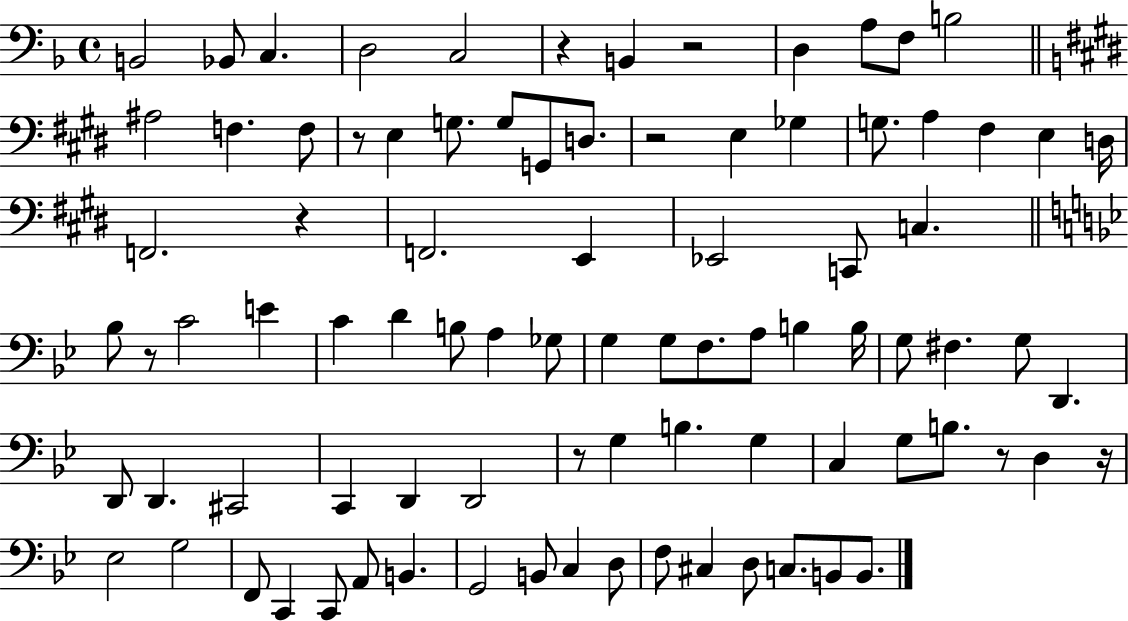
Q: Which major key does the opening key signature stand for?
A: F major